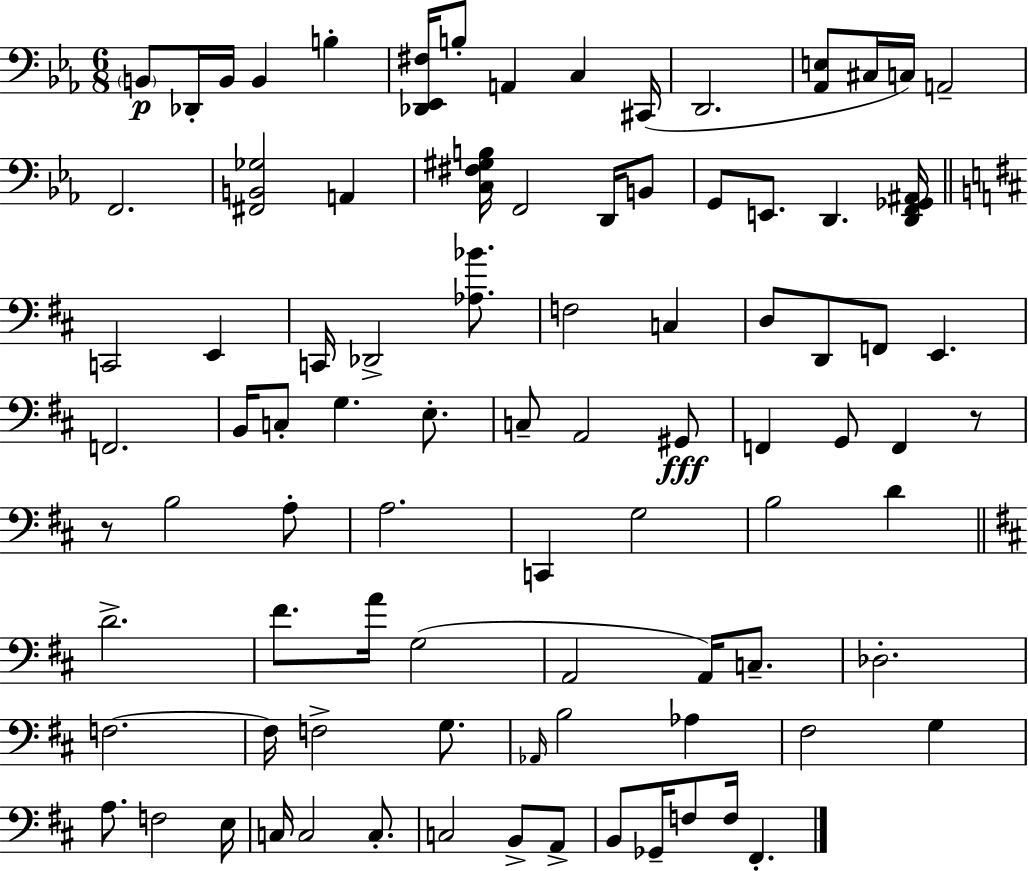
X:1
T:
M:6/8
L:1/8
K:Eb clef=bass
!p!=B,, ._D,,/2 =B,,/2 =B,,2 .=B,2 | [_D,,E,,^F,]/2 .=B, =A,,2 C,2 (^C,,/2 | D,,6 | [A,,=E,] ^C,/2 =C,/2) !tenuto!=A,,4 |
F,,6 | [^F,,=B,,_G,]4 =A,,2 | [C,^F,^G,=B,]/2 =F,,4 D,,/2 =B,, | G,, =E,,3/2 D,,3 [D,,F,,_G,,^A,,]/2 ||
K:D clef=bass
=C,,4 E,,2 | =C,,/2 !accent!_D,,4 [_A,_B]3/2 | =F,4 =C,2 | D, D,, =F,, E,,3 |
=F,,6 | B,,/2 .=C, G,3 .E,3/2 | !tenuto!=C, A,,4 !fff!^G,, | =F,,2 G,, =F,,2 z |
z B,4 .A, | A,6 | =C,,2 G,4 | B,4 D2 ||
K:D clef=bass
!accent!D6 | F3/2 A/2 (G,4 | A,,4 A,,/2) !tenuto!=C,3/2 | ._D,6 |
=F,6- | =F,/2 !accent!=F,4 G,3/2 | {_A,,/2} B,4 _A,2 | F,4 G,2 |
A,3/2 =F,4 E,/2 | =C,/2 =C,4 .=C,3/2 | =C,4 !accent!B,, !accent!A,, | B,, !tenuto!_G,,/2 =F, =F,/2 .^F,,3 |]